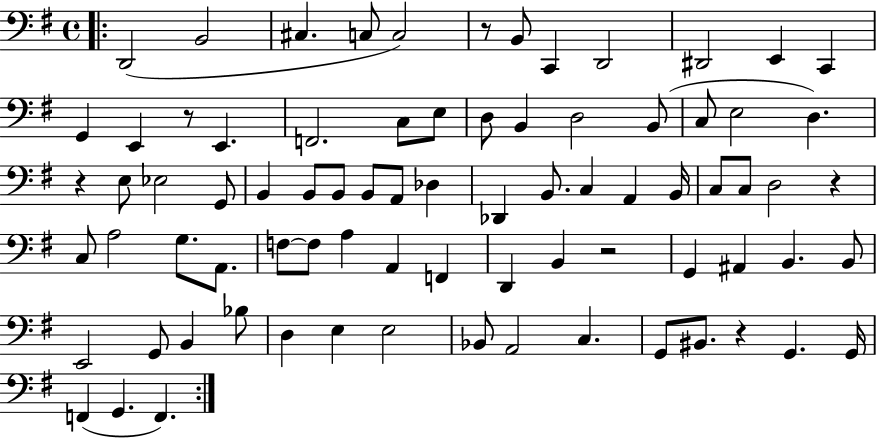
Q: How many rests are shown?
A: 6